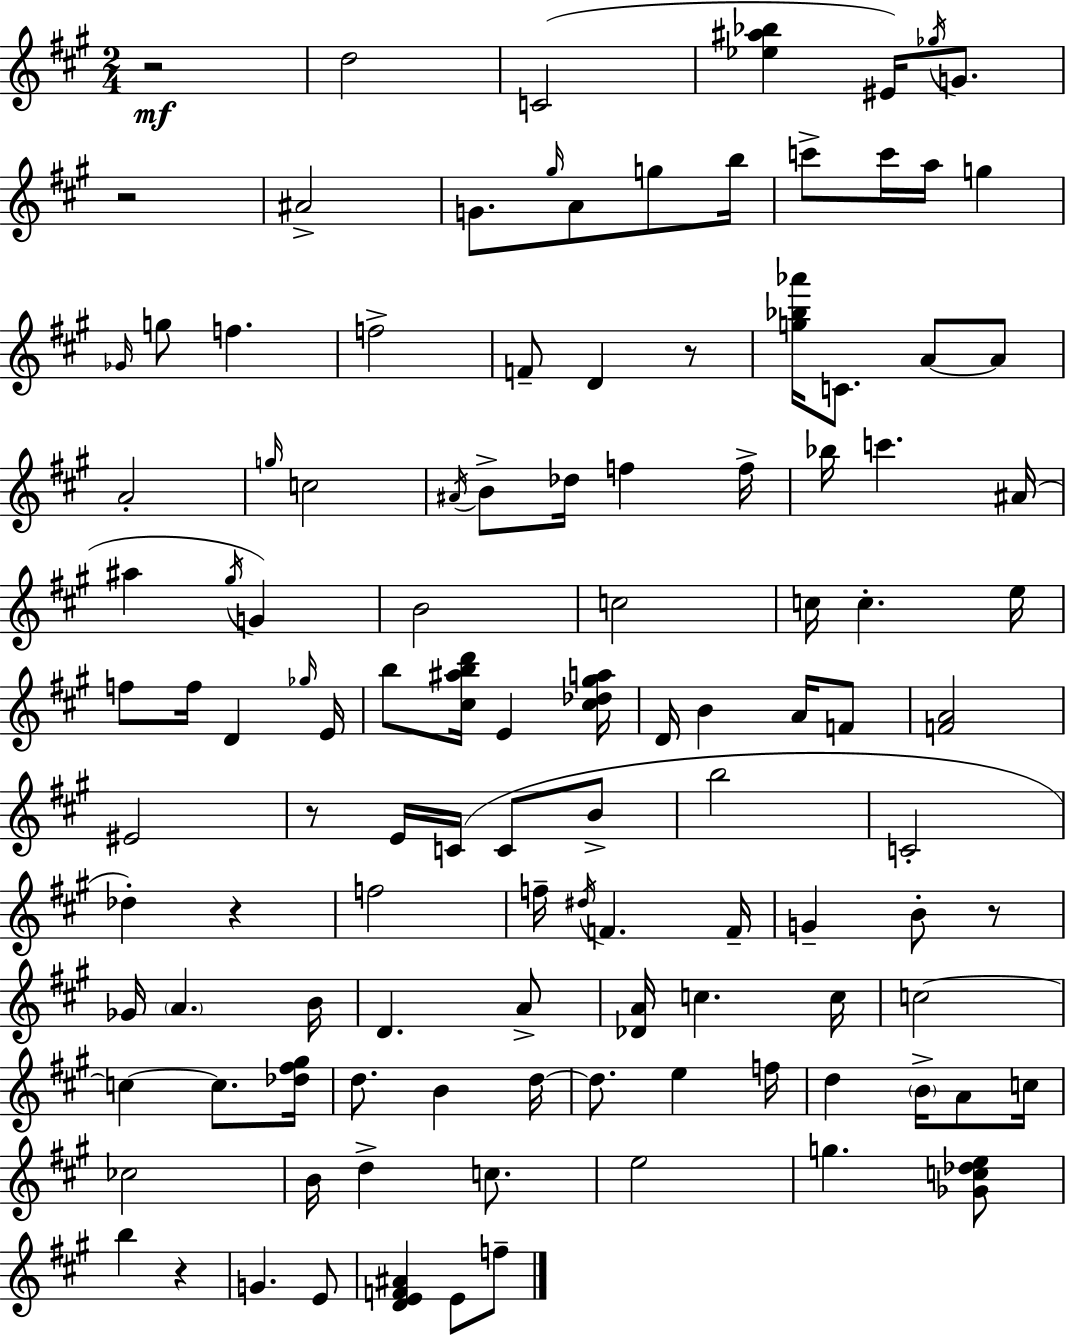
R/h D5/h C4/h [Eb5,A#5,Bb5]/q E#4/s {Gb5/s} G4/e. R/h A#4/h G4/e. {G#5/s} A4/e G5/e B5/s C6/e C6/s A5/s G5/q {Gb4/s} G5/e F5/q. F5/h F4/e D4/q R/e [G5,Bb5,Ab6]/s C4/e. A4/e A4/e A4/h {G5/s} C5/h {A#4/s} B4/e Db5/s F5/q F5/s Bb5/s C6/q. A#4/s A#5/q {G#5/s} G4/q B4/h C5/h C5/s C5/q. E5/s F5/e F5/s D4/q {Gb5/s} E4/s B5/e [C#5,A#5,B5,D6]/s E4/q [C#5,Db5,G#5,A5]/s D4/s B4/q A4/s F4/e [F4,A4]/h E#4/h R/e E4/s C4/s C4/e B4/e B5/h C4/h Db5/q R/q F5/h F5/s {D#5/s} F4/q. F4/s G4/q B4/e R/e Gb4/s A4/q. B4/s D4/q. A4/e [Db4,A4]/s C5/q. C5/s C5/h C5/q C5/e. [Db5,F#5,G#5]/s D5/e. B4/q D5/s D5/e. E5/q F5/s D5/q B4/s A4/e C5/s Cb5/h B4/s D5/q C5/e. E5/h G5/q. [Gb4,C5,Db5,E5]/e B5/q R/q G4/q. E4/e [D4,E4,F4,A#4]/q E4/e F5/e